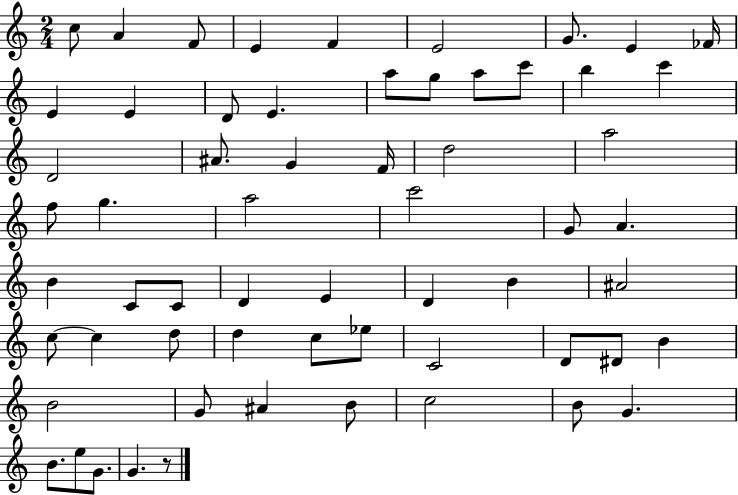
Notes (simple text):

C5/e A4/q F4/e E4/q F4/q E4/h G4/e. E4/q Fb4/s E4/q E4/q D4/e E4/q. A5/e G5/e A5/e C6/e B5/q C6/q D4/h A#4/e. G4/q F4/s D5/h A5/h F5/e G5/q. A5/h C6/h G4/e A4/q. B4/q C4/e C4/e D4/q E4/q D4/q B4/q A#4/h C5/e C5/q D5/e D5/q C5/e Eb5/e C4/h D4/e D#4/e B4/q B4/h G4/e A#4/q B4/e C5/h B4/e G4/q. B4/e. E5/e G4/e. G4/q. R/e